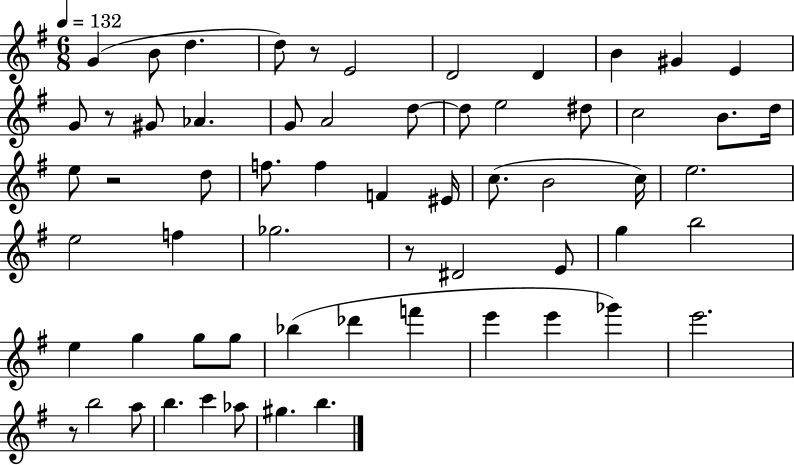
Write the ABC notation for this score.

X:1
T:
M:6/8
L:1/8
Q:1/4=132
K:G
(G2 B d3 | d) z E4 | D4 D2 | B2 ^G2 E2 |
G z ^G _A3 | G A4 d- | d e4 ^d | c4 B3/2 d/2 |
e z4 d | =f3/2 =f2 =F2 ^E/2 | (c3/2 B4 c/2) | e6 |
e4 =f2 | _g6 | z ^D4 E | g2 b4 |
e2 g2 g g | (_b2 _d'2 =f'2 | e'2 e'2 _g'2) | e'6 |
z b4 a | b3 c'2 _a | ^g3 b3 |]